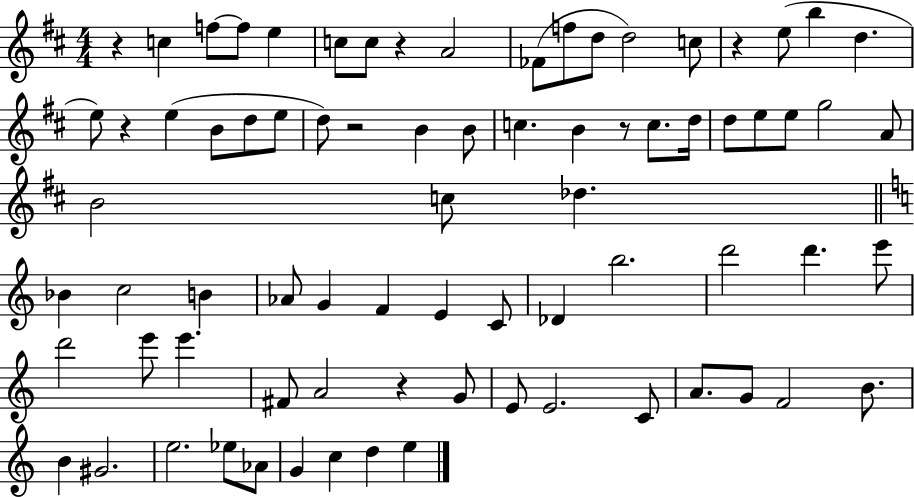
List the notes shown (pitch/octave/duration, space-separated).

R/q C5/q F5/e F5/e E5/q C5/e C5/e R/q A4/h Fb4/e F5/e D5/e D5/h C5/e R/q E5/e B5/q D5/q. E5/e R/q E5/q B4/e D5/e E5/e D5/e R/h B4/q B4/e C5/q. B4/q R/e C5/e. D5/s D5/e E5/e E5/e G5/h A4/e B4/h C5/e Db5/q. Bb4/q C5/h B4/q Ab4/e G4/q F4/q E4/q C4/e Db4/q B5/h. D6/h D6/q. E6/e D6/h E6/e E6/q. F#4/e A4/h R/q G4/e E4/e E4/h. C4/e A4/e. G4/e F4/h B4/e. B4/q G#4/h. E5/h. Eb5/e Ab4/e G4/q C5/q D5/q E5/q